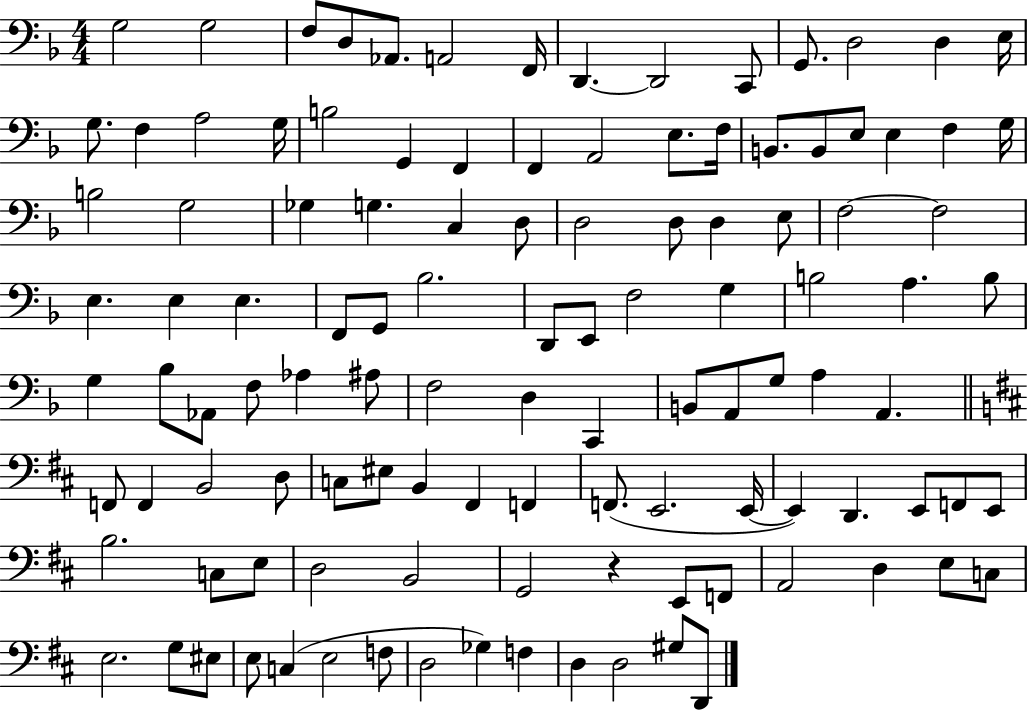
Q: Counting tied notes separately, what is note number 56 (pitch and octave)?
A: B3